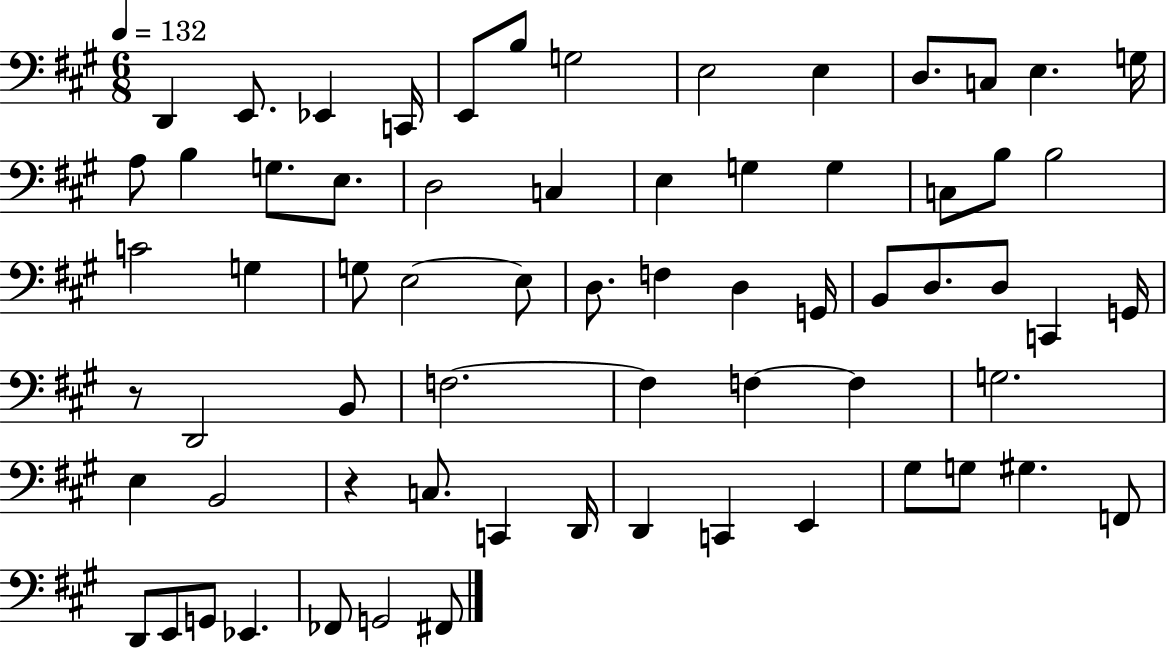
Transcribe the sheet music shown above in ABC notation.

X:1
T:
M:6/8
L:1/8
Q:1/4=132
K:A clef=bass
D,,2 E,,3/2 _E,,2 =C,,/2 | E,, B, =G,4 | E,4 E,2 | D,3/2 =C, E,3 =G,/2 |
A, B,2 =G,3/2 E,3/2 | D,4 =C,2 | E,2 =G,2 =G,2 | =C, B, B,4 |
=C4 =G,2 | =G, E,4- E, | D,3/2 =F,2 D,2 =G,,/2 | B,, D,3/2 D, =C,,2 =G,,/2 |
z D,,4 B,, | =F,6- | =F,2 =F,2- =F,2 | =G,6 |
E,2 B,,4 | z2 =C,3/2 =C,,2 D,,/2 | D,,2 =C,,2 E,,2 | G, =G, ^G,3 =F,, |
D,, E,, =G,, _E,,3 | _F,, =G,,4 ^F,, |]